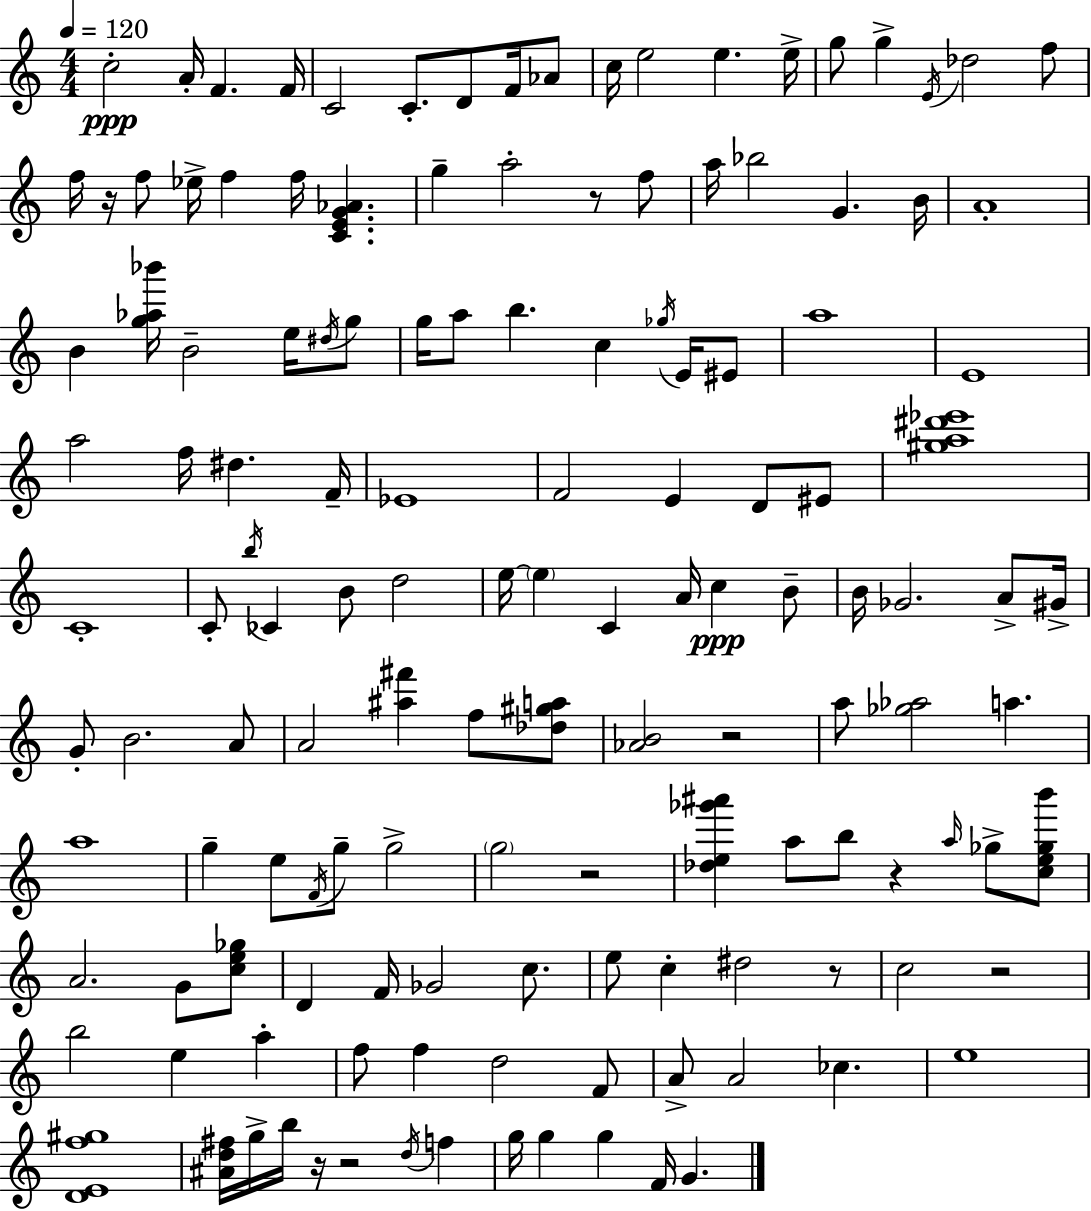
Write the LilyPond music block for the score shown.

{
  \clef treble
  \numericTimeSignature
  \time 4/4
  \key a \minor
  \tempo 4 = 120
  c''2-.\ppp a'16-. f'4. f'16 | c'2 c'8.-. d'8 f'16 aes'8 | c''16 e''2 e''4. e''16-> | g''8 g''4-> \acciaccatura { e'16 } des''2 f''8 | \break f''16 r16 f''8 ees''16-> f''4 f''16 <c' e' g' aes'>4. | g''4-- a''2-. r8 f''8 | a''16 bes''2 g'4. b'16 | a'1-. | \break b'4 <g'' aes'' bes'''>16 b'2-- e''16 \acciaccatura { dis''16 } g''8 | g''16 a''8 b''4. c''4 \acciaccatura { ges''16 } e'16 eis'8 | a''1 | e'1 | \break a''2 f''16 dis''4. f'16-- | ees'1 | f'2 e'4 d'8 eis'8 | <gis'' a'' dis''' ees'''>1 | \break c'1-. | c'8-. \acciaccatura { b''16 } ces'4 b'8 d''2 | e''16~ \parenthesize e''4 c'4 a'16 c''4\ppp b'8-- | b'16 ges'2. a'8-> gis'16-> | \break g'8-. b'2. a'8 | a'2 <ais'' fis'''>4 f''8 <des'' gis'' a''>8 | <aes' b'>2 r2 | a''8 <ges'' aes''>2 a''4. | \break a''1 | g''4-- e''8 \acciaccatura { f'16 } g''8-- g''2-> | \parenthesize g''2 r2 | <des'' e'' ges''' ais'''>4 a''8 b''8 r4 \grace { a''16 } ges''8-> <c'' e'' ges'' b'''>8 | \break a'2. g'8 <c'' e'' ges''>8 | d'4 f'16 ges'2 c''8. | e''8 c''4-. dis''2 r8 | c''2 r2 | \break b''2 e''4 a''4-. | f''8 f''4 d''2 f'8 | a'8-> a'2 ces''4. | e''1 | \break <d' e' f'' gis''>1 | <ais' d'' fis''>16 g''16-> b''16 r16 r2 \acciaccatura { d''16 } f''4 | g''16 g''4 g''4 f'16 g'4. | \bar "|."
}